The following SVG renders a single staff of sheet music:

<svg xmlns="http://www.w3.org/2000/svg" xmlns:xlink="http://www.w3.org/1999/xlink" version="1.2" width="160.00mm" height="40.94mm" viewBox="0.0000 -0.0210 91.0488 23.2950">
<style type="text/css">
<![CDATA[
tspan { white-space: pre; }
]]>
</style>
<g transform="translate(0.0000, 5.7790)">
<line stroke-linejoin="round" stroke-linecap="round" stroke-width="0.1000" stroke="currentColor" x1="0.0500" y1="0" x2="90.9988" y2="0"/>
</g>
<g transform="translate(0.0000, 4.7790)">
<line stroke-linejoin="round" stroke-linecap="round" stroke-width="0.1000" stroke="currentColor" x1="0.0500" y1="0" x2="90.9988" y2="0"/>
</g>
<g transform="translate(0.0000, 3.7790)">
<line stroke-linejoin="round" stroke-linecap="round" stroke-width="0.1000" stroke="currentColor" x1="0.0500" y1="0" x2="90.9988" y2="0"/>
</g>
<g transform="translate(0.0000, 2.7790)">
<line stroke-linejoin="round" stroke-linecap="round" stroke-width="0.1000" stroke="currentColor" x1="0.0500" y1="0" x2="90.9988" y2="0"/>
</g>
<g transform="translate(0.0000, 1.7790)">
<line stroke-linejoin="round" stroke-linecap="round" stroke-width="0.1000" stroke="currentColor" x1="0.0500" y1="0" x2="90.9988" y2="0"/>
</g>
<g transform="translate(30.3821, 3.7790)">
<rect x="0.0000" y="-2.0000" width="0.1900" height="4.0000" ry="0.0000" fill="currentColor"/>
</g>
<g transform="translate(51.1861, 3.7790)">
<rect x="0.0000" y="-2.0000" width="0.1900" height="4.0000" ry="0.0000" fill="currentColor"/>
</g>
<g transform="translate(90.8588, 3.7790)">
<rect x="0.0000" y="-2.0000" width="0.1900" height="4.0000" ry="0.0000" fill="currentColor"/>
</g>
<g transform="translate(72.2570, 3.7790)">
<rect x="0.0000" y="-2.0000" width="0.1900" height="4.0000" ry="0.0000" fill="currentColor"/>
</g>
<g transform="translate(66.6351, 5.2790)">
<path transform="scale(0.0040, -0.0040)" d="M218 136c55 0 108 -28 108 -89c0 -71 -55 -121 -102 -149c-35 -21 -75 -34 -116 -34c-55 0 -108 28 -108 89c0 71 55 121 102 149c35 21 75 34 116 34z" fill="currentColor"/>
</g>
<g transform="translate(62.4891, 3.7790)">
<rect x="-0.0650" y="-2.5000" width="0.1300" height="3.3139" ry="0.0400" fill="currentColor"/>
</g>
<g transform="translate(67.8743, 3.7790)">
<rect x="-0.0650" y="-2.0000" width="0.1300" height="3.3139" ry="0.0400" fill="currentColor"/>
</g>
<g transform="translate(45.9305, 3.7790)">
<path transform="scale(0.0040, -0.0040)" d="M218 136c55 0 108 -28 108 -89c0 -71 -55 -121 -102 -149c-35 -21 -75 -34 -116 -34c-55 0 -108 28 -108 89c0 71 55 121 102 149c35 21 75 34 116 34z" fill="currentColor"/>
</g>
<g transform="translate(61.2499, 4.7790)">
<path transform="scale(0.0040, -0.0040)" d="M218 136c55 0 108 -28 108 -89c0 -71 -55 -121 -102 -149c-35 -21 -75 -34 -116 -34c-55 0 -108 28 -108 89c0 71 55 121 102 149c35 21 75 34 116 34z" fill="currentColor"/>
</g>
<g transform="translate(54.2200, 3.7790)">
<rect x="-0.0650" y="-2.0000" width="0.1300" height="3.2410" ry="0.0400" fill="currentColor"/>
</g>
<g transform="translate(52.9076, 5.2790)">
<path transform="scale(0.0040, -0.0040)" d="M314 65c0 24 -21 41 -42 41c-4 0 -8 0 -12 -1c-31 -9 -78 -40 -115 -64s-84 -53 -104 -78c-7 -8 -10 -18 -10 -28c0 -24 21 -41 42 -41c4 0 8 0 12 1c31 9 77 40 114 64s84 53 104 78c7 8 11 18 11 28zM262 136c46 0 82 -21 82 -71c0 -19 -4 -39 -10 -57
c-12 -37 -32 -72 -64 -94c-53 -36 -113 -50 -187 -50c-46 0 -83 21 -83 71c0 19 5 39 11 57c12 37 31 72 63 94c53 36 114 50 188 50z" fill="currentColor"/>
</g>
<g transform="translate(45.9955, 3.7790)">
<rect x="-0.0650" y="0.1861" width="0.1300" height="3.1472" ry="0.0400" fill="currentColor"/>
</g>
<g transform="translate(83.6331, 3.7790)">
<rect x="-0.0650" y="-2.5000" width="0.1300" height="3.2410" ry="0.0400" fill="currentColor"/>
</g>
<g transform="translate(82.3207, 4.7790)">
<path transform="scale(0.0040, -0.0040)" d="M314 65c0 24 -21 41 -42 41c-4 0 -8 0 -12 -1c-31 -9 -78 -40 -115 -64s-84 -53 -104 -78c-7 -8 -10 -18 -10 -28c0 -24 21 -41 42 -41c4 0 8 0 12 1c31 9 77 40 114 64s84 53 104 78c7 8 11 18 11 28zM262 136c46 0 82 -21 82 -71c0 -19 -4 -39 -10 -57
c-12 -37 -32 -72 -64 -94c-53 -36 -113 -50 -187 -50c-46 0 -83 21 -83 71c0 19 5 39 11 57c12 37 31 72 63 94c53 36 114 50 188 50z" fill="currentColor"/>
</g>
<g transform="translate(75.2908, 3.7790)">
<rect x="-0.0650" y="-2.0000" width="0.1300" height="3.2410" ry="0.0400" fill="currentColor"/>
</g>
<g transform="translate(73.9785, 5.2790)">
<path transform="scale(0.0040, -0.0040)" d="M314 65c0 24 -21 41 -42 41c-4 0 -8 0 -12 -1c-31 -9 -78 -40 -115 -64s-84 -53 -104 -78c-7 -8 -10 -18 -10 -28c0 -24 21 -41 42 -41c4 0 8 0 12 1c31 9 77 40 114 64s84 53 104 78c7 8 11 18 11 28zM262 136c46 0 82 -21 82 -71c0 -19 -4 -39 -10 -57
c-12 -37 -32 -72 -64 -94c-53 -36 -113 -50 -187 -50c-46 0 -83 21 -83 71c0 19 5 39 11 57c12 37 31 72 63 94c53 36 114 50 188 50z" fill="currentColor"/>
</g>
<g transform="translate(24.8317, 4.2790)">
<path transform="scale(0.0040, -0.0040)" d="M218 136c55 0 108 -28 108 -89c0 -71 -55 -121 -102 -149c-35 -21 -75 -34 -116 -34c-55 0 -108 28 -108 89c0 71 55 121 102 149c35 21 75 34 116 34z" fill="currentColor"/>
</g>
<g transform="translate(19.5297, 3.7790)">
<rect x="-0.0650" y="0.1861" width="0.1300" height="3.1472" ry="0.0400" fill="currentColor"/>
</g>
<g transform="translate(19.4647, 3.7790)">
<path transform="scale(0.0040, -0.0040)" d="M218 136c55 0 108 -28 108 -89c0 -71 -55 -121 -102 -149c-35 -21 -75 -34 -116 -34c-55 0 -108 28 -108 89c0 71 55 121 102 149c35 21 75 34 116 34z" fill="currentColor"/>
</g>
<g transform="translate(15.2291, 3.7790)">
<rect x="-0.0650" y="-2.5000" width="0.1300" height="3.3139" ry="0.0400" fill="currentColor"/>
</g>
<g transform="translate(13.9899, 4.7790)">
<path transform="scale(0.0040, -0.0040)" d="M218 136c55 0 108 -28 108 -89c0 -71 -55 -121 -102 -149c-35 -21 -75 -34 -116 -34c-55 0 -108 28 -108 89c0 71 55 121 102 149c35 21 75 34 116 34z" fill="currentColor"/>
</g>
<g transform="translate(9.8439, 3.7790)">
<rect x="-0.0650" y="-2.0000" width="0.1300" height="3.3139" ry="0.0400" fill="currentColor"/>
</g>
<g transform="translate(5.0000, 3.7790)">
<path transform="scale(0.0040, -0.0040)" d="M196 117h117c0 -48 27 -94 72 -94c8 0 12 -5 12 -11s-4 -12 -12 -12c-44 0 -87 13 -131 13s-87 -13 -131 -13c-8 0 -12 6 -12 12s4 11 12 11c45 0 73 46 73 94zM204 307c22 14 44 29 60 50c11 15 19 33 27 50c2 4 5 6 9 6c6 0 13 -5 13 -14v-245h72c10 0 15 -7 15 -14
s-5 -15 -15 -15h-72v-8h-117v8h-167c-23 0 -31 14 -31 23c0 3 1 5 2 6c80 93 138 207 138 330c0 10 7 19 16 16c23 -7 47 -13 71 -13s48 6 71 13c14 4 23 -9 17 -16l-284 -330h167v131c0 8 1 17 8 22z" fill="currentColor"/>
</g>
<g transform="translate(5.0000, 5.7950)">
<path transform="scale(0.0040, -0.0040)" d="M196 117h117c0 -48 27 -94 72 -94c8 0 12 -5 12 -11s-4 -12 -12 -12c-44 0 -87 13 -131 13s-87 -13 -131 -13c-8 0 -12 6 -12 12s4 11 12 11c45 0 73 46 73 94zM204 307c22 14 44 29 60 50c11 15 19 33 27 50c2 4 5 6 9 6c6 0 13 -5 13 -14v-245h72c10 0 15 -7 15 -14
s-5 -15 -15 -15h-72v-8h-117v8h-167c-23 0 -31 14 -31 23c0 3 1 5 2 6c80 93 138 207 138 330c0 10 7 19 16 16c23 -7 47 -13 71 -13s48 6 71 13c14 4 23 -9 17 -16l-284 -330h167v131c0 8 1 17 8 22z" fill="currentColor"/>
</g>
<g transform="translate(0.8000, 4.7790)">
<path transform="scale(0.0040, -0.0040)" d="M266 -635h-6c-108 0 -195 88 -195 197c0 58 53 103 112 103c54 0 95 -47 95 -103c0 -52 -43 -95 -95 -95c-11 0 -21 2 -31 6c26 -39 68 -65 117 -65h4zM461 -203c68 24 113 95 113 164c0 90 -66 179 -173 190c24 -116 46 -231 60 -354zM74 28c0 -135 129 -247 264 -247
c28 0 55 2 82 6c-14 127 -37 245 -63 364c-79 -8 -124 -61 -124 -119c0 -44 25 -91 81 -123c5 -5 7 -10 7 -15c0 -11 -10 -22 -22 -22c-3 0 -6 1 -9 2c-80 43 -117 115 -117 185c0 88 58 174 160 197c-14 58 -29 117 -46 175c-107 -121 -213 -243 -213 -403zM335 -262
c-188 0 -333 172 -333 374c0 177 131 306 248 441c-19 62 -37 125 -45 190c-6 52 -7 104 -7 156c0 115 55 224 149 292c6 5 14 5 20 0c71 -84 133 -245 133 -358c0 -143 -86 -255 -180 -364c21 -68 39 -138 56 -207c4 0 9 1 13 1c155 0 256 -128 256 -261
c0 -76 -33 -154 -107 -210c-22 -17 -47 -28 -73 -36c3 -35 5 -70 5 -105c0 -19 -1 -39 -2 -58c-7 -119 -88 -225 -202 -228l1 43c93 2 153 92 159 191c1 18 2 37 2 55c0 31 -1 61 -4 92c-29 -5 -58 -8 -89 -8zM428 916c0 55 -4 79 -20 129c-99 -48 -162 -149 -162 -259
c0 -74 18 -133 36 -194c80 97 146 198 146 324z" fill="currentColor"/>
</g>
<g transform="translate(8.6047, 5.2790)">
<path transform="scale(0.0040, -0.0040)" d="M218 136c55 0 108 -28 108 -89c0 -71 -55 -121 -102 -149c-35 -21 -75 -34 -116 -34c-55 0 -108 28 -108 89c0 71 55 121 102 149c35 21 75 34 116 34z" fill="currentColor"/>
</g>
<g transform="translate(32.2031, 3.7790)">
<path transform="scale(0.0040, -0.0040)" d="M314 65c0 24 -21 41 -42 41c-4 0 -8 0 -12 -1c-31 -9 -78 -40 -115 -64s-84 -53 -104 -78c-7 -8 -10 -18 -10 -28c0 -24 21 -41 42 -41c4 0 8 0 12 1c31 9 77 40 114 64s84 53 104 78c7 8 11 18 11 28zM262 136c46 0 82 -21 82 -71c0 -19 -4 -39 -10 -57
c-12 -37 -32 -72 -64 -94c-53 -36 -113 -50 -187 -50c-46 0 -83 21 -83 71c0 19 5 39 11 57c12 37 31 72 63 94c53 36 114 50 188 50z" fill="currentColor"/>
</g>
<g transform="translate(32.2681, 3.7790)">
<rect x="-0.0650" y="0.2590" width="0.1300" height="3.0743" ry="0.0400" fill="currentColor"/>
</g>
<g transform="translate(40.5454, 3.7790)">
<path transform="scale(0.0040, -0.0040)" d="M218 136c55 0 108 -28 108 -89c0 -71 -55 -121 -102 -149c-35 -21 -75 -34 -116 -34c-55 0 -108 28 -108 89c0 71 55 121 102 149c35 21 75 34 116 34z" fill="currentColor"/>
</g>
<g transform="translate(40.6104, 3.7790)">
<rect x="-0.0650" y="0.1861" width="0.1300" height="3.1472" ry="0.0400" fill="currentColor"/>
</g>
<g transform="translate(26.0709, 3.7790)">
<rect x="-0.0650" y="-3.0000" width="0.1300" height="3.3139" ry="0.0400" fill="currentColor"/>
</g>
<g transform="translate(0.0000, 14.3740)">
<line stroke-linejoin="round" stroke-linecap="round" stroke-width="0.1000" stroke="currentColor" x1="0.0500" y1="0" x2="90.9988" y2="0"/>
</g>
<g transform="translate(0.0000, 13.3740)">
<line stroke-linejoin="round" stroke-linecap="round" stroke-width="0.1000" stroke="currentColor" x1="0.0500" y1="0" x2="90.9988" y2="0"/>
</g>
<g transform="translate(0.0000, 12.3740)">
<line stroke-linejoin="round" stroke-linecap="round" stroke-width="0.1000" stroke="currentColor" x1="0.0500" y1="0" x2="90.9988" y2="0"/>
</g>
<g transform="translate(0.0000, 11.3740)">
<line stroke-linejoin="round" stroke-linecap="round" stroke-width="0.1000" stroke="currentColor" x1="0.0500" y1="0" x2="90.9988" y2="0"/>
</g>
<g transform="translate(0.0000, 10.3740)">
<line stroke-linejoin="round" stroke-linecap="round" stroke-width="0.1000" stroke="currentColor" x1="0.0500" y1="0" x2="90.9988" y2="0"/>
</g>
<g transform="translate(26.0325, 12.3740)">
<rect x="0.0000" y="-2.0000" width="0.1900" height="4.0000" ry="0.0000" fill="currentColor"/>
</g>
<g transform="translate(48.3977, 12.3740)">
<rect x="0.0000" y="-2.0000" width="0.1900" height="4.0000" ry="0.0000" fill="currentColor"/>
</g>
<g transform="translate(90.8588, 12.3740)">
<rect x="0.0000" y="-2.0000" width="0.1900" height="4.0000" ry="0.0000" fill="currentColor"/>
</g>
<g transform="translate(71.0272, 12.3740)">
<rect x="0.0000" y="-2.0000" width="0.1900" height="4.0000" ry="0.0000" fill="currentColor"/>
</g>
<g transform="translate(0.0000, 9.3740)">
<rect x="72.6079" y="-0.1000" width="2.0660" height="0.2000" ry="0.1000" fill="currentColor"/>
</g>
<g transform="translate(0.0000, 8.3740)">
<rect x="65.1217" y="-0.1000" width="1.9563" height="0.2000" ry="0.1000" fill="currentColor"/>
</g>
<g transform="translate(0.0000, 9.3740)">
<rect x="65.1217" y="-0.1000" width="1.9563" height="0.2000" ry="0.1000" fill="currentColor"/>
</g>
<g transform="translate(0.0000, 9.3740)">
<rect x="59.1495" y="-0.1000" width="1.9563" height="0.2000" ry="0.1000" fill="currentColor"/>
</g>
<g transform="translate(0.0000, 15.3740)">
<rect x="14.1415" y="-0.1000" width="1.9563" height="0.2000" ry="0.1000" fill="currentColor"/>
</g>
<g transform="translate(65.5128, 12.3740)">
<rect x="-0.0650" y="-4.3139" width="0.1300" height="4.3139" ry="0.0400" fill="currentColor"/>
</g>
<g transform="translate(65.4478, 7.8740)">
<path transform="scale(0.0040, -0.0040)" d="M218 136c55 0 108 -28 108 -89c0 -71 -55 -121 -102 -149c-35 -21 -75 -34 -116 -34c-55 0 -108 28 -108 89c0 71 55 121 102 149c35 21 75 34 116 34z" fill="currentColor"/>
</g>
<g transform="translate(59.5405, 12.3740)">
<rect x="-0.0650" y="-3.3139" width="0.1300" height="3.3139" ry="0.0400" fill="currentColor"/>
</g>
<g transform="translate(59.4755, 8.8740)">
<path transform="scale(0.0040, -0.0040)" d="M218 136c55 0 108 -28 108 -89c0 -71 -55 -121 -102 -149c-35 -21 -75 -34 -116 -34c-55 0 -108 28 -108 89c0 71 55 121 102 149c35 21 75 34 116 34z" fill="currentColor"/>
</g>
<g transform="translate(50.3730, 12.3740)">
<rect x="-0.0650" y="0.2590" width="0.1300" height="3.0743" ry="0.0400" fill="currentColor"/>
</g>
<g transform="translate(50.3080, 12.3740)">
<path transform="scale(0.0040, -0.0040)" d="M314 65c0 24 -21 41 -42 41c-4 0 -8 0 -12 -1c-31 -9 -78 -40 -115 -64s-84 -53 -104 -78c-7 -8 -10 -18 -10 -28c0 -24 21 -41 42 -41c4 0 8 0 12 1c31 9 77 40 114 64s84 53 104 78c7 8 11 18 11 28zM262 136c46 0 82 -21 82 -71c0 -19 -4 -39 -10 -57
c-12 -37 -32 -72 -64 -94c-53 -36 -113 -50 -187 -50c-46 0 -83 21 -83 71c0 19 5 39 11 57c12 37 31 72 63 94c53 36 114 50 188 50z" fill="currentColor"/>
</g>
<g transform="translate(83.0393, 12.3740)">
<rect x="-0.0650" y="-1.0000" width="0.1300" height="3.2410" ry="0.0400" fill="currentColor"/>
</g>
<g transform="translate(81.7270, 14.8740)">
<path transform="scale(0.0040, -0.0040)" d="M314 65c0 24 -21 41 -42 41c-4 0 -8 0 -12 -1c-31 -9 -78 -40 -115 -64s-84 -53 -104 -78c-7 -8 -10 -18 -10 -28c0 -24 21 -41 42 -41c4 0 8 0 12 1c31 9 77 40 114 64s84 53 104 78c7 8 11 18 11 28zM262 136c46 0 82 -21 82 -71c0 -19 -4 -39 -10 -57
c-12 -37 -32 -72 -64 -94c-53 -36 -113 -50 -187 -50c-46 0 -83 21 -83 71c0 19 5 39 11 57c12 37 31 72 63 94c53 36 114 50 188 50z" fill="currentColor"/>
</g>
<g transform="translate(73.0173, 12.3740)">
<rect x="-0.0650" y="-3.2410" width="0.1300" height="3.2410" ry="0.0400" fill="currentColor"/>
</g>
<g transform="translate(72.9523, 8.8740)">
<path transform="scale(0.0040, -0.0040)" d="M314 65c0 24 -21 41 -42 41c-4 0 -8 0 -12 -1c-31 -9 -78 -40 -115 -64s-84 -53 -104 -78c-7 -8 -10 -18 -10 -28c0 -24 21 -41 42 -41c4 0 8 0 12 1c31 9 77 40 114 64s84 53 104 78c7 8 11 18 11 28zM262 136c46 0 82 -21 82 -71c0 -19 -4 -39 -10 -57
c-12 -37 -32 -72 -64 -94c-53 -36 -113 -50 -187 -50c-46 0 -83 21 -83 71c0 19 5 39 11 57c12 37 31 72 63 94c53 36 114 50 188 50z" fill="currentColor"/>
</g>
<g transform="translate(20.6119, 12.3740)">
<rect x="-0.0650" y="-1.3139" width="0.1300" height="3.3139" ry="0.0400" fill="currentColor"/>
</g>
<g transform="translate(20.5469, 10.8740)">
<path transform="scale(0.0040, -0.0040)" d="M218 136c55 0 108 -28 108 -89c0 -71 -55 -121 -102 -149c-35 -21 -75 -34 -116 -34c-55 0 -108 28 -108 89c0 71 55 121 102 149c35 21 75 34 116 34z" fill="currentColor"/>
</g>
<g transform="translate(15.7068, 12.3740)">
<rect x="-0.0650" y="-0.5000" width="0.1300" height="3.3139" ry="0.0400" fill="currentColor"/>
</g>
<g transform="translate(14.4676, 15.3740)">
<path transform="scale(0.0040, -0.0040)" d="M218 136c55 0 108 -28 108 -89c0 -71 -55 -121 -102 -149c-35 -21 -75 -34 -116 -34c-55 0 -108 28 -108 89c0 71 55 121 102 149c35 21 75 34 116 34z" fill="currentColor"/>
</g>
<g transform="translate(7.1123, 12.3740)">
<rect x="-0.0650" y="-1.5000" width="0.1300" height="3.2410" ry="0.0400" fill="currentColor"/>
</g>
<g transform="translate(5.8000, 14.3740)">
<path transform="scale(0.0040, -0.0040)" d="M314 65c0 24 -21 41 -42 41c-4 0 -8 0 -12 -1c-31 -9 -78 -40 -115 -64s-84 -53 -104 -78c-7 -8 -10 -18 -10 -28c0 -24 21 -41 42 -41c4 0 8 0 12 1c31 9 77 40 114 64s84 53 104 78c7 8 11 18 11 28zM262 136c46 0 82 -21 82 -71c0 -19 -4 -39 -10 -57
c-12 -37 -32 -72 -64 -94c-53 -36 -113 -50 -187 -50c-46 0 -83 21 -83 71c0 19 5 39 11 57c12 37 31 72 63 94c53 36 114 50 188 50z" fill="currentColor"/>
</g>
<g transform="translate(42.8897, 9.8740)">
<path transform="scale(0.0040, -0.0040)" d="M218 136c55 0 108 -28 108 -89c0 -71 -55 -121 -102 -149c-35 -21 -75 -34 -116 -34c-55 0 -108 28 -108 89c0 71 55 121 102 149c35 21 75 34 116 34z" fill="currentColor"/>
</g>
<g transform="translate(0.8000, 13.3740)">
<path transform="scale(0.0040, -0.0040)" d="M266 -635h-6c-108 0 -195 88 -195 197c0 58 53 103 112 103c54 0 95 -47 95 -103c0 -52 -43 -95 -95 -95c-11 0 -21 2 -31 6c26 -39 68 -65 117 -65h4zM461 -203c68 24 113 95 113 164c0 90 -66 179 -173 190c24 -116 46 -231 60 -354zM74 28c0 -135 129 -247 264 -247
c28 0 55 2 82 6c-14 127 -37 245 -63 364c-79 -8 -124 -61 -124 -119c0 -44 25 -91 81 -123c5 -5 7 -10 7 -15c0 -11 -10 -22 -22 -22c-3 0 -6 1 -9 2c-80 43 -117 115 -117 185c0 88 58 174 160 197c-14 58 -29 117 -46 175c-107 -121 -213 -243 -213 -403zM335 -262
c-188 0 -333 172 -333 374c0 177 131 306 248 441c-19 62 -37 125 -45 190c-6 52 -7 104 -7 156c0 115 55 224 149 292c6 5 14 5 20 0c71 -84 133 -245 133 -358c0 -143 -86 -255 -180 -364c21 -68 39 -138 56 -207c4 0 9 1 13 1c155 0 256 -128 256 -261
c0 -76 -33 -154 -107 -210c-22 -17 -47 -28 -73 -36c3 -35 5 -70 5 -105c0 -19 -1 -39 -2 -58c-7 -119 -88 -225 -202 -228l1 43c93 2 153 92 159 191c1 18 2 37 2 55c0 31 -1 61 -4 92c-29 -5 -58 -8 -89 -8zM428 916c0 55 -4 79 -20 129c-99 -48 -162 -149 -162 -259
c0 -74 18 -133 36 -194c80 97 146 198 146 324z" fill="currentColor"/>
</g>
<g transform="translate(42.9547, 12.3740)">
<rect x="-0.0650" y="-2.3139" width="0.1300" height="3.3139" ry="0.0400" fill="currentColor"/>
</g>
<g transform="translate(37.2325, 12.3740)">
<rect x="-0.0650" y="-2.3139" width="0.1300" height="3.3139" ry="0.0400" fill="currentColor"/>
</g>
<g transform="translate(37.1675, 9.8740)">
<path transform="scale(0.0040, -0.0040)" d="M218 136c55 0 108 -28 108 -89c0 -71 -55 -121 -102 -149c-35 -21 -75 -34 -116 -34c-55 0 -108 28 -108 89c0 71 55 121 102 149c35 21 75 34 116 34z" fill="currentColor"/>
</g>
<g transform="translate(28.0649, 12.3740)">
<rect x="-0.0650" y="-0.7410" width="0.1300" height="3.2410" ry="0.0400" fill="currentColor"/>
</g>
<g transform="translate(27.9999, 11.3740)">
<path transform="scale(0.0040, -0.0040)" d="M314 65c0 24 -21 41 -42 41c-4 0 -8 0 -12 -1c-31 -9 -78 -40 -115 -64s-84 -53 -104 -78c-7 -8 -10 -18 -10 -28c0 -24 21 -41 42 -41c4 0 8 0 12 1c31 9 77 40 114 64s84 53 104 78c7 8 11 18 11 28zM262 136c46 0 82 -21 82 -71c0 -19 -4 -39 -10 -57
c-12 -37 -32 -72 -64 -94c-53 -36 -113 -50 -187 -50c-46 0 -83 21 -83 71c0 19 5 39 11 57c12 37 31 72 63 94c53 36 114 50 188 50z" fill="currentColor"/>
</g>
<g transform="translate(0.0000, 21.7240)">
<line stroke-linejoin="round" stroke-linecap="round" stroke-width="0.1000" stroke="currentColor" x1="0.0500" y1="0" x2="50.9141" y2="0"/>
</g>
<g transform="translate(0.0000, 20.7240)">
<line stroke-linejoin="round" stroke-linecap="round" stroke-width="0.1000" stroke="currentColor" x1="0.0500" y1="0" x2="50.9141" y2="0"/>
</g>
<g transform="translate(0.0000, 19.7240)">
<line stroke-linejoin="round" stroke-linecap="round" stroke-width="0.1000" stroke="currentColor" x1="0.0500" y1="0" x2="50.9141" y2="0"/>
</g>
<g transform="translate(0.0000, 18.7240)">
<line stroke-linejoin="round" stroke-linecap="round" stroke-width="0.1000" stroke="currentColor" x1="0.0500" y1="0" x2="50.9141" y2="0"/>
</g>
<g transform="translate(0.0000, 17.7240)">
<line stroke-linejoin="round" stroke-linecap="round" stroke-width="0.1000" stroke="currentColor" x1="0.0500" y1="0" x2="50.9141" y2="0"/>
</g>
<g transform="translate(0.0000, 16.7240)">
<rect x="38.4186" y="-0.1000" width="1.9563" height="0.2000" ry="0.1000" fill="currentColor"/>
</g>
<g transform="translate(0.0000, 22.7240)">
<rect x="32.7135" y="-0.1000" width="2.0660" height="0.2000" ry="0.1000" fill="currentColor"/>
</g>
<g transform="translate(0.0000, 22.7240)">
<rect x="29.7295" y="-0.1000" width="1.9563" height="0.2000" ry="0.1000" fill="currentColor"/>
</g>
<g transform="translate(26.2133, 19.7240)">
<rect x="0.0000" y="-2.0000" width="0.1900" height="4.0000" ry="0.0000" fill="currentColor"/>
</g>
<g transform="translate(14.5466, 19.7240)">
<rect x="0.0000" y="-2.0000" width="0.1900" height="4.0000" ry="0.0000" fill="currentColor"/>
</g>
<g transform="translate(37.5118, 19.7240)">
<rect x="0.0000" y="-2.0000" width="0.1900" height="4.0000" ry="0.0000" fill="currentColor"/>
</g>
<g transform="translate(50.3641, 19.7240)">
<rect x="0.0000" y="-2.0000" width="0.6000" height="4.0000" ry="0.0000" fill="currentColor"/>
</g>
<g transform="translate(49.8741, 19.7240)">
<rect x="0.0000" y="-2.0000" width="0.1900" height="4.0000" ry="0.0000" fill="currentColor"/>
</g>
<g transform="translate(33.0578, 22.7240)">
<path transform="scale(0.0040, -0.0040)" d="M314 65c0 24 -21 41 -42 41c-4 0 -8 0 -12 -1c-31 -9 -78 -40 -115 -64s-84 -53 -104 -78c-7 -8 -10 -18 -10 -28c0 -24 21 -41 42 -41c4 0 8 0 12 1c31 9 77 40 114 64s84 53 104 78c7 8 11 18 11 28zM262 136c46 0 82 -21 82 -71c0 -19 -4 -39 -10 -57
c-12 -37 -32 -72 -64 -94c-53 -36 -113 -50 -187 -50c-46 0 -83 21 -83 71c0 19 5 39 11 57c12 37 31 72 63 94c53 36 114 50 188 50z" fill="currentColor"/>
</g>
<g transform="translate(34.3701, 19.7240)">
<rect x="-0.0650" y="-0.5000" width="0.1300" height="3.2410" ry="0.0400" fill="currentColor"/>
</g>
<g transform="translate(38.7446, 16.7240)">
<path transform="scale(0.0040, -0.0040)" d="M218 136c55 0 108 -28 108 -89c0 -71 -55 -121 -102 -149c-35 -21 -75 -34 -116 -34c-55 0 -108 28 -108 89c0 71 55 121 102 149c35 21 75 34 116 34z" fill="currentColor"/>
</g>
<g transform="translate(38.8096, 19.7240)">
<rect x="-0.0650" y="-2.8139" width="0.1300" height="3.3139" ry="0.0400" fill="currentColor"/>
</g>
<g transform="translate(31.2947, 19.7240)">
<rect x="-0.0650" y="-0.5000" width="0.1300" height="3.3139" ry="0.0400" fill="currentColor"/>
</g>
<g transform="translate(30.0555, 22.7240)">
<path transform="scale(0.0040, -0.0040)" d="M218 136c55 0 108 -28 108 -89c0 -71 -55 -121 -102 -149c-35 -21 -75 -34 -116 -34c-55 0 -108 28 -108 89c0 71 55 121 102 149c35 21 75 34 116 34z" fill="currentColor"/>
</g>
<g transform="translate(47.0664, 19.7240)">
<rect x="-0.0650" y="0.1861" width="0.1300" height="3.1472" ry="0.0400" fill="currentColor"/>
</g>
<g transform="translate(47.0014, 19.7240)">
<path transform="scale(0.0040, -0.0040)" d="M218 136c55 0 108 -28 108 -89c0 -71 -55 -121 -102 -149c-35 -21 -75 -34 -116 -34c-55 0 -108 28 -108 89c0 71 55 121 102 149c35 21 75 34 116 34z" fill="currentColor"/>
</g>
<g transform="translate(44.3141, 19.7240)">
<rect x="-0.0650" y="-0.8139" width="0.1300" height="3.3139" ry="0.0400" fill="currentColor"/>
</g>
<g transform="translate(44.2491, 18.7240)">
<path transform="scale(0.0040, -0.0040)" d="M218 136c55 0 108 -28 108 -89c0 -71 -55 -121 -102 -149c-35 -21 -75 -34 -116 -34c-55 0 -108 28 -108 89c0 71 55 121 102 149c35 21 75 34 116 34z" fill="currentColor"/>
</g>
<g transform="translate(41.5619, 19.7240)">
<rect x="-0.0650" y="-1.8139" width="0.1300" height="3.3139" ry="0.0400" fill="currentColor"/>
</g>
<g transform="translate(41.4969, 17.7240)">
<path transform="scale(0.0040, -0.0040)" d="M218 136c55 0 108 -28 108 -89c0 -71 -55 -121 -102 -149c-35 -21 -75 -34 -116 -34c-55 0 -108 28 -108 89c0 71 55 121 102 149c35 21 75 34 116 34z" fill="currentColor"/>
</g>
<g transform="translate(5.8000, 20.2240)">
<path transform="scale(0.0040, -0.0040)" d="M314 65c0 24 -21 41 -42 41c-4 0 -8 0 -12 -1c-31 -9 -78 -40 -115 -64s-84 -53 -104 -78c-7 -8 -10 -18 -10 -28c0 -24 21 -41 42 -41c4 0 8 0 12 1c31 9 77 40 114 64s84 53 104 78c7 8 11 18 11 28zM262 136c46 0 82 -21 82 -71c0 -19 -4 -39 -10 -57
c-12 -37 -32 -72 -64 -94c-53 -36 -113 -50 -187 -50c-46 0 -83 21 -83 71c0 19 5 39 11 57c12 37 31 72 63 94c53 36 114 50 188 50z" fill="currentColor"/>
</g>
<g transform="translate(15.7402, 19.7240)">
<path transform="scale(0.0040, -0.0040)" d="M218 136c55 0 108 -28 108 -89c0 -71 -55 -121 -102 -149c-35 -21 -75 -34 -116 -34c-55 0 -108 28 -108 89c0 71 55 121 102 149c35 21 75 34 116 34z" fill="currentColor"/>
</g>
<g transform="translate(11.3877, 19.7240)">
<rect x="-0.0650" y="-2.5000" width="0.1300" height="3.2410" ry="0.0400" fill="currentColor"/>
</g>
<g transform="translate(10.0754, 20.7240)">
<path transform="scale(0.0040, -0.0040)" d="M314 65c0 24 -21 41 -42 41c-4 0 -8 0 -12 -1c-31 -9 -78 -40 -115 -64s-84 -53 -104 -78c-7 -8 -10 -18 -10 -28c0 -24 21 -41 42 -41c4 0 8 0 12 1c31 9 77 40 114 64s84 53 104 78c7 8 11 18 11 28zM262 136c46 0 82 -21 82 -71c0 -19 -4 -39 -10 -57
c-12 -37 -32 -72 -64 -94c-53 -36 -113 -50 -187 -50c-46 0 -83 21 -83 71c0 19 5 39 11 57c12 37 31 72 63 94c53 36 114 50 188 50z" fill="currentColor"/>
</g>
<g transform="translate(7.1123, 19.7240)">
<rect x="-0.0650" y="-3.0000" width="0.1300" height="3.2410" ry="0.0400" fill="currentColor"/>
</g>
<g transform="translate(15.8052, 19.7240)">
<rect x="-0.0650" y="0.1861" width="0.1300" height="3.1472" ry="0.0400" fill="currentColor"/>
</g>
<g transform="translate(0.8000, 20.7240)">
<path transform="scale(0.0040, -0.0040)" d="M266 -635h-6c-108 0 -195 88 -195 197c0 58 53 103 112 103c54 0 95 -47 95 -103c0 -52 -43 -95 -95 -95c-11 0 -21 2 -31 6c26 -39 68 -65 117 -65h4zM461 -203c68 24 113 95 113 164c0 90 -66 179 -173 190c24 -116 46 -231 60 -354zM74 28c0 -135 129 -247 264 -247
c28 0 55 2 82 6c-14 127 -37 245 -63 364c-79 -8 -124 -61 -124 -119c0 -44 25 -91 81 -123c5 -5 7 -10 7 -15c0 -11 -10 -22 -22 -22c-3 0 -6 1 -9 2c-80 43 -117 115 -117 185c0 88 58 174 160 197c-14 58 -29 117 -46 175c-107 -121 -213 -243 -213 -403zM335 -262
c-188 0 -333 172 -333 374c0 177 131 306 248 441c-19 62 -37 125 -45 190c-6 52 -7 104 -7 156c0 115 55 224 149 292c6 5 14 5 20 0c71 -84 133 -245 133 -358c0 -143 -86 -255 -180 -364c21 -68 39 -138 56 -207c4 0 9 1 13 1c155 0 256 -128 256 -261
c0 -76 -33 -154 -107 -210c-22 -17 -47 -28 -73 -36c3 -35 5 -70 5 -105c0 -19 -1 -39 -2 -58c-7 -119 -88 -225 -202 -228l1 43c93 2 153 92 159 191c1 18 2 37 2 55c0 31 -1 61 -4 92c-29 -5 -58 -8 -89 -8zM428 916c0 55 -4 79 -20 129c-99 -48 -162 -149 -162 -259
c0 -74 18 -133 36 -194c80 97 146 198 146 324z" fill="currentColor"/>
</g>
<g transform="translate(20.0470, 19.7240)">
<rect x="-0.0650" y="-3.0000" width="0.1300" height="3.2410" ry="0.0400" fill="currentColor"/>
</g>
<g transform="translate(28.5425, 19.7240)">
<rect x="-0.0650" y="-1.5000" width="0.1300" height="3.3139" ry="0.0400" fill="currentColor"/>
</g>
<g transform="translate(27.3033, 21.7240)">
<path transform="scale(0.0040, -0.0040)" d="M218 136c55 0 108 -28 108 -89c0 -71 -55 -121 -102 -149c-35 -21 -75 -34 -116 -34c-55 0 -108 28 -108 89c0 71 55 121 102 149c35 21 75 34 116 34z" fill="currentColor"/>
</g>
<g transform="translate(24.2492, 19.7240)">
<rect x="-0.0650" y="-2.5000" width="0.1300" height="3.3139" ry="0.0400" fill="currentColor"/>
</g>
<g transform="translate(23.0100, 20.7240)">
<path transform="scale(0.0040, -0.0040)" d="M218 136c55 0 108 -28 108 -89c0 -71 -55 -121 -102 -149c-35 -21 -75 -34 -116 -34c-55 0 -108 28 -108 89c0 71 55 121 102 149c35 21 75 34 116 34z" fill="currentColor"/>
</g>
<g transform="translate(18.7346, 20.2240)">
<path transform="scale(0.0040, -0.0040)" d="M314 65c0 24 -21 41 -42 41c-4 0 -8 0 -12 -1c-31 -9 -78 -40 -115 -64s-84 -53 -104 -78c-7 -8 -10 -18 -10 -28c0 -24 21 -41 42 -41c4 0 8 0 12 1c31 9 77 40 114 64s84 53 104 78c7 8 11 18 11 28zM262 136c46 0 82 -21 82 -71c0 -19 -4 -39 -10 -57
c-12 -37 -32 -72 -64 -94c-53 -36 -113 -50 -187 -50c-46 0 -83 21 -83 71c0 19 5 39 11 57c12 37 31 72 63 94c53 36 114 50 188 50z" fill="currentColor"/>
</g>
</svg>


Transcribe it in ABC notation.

X:1
T:
M:4/4
L:1/8
K:C
F2 G2 B2 A2 | B4 B2 B2 | F4 G2 F2 | F4 G4 |
E4 C2 e2 | d4 g2 g2 | B4 b2 d'2 | b4 D4 |
A4 G4 | B2 A4 G2 | E2 C2 C4 | a2 f2 d2 B2 |]